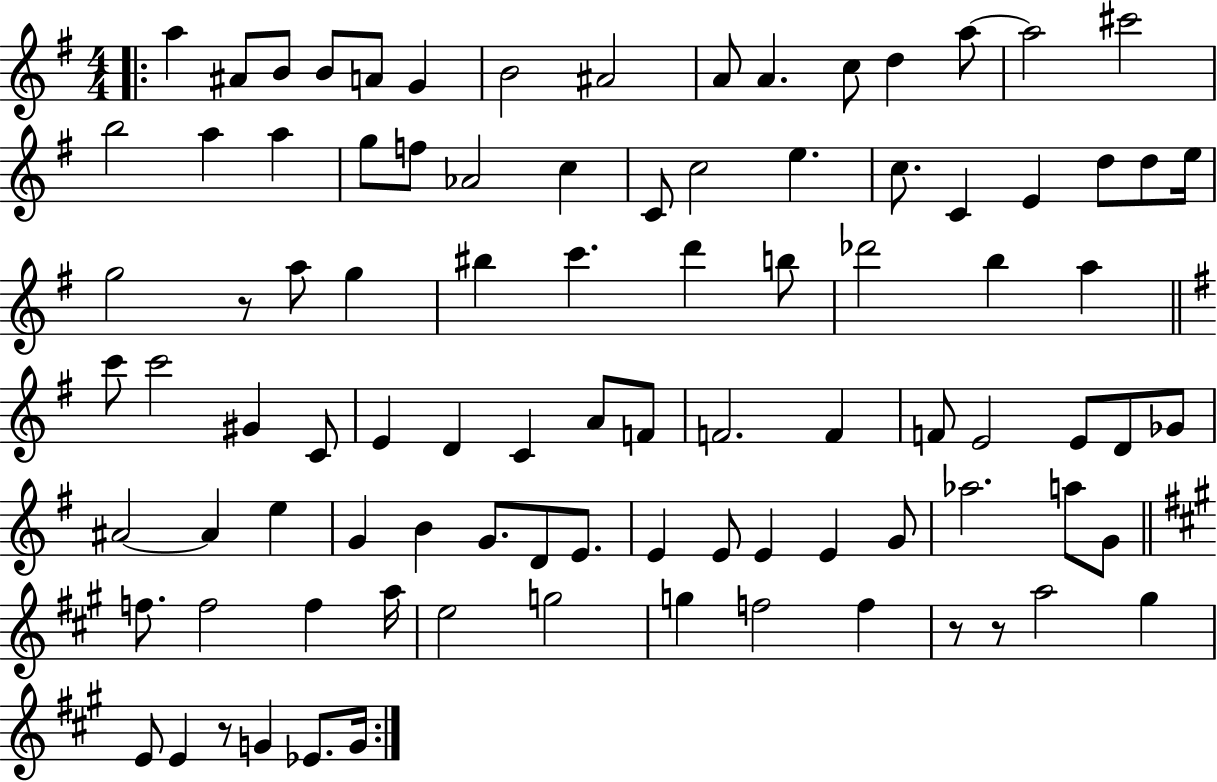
{
  \clef treble
  \numericTimeSignature
  \time 4/4
  \key g \major
  \repeat volta 2 { \bar ".|:" a''4 ais'8 b'8 b'8 a'8 g'4 | b'2 ais'2 | a'8 a'4. c''8 d''4 a''8~ | a''2 cis'''2 | \break b''2 a''4 a''4 | g''8 f''8 aes'2 c''4 | c'8 c''2 e''4. | c''8. c'4 e'4 d''8 d''8 e''16 | \break g''2 r8 a''8 g''4 | bis''4 c'''4. d'''4 b''8 | des'''2 b''4 a''4 | \bar "||" \break \key g \major c'''8 c'''2 gis'4 c'8 | e'4 d'4 c'4 a'8 f'8 | f'2. f'4 | f'8 e'2 e'8 d'8 ges'8 | \break ais'2~ ais'4 e''4 | g'4 b'4 g'8. d'8 e'8. | e'4 e'8 e'4 e'4 g'8 | aes''2. a''8 g'8 | \break \bar "||" \break \key a \major f''8. f''2 f''4 a''16 | e''2 g''2 | g''4 f''2 f''4 | r8 r8 a''2 gis''4 | \break e'8 e'4 r8 g'4 ees'8. g'16 | }
}